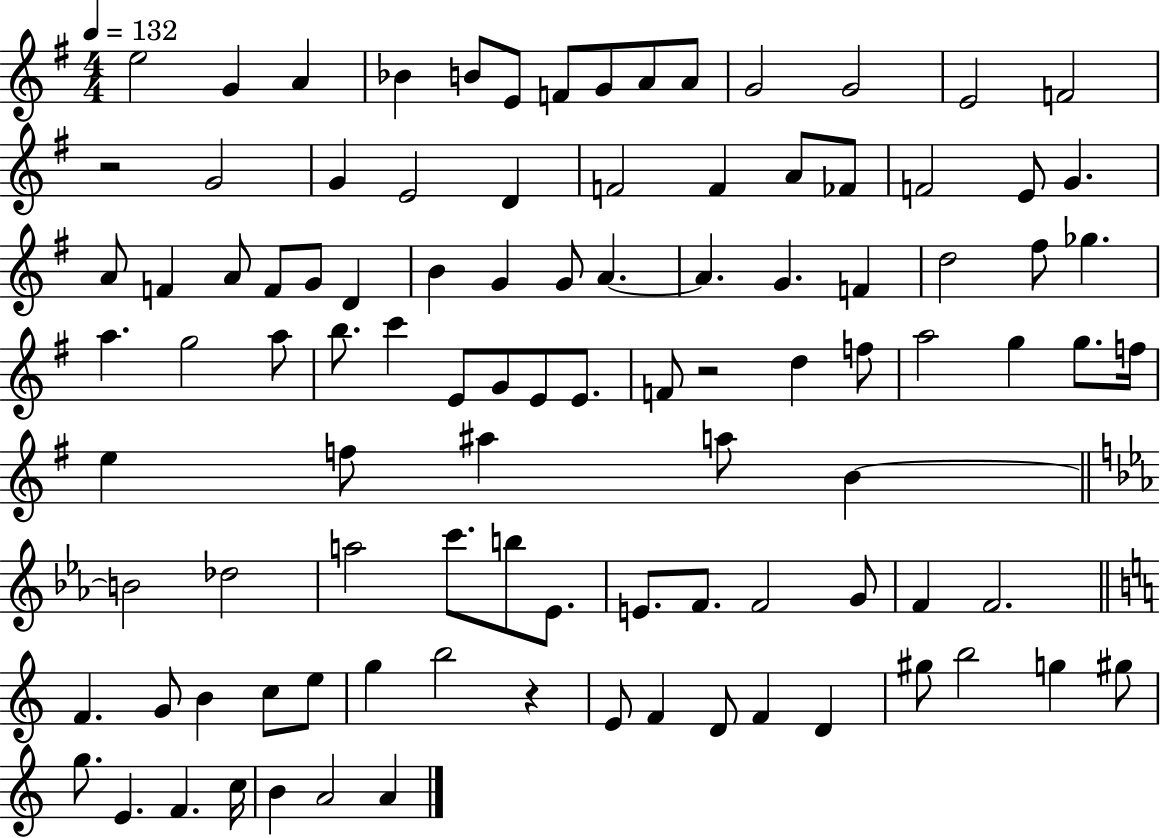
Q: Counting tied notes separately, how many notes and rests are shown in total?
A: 100